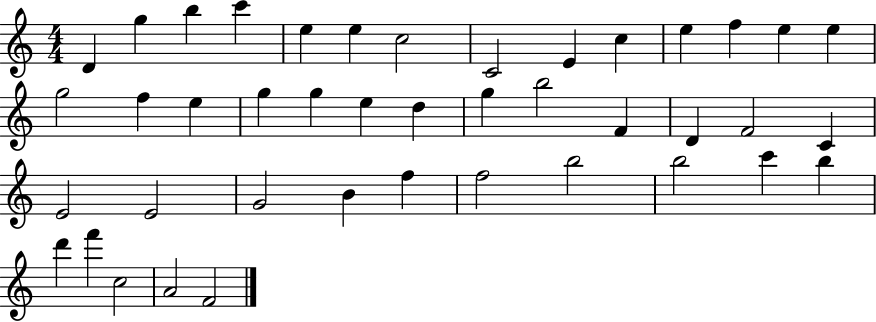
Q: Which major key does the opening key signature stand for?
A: C major